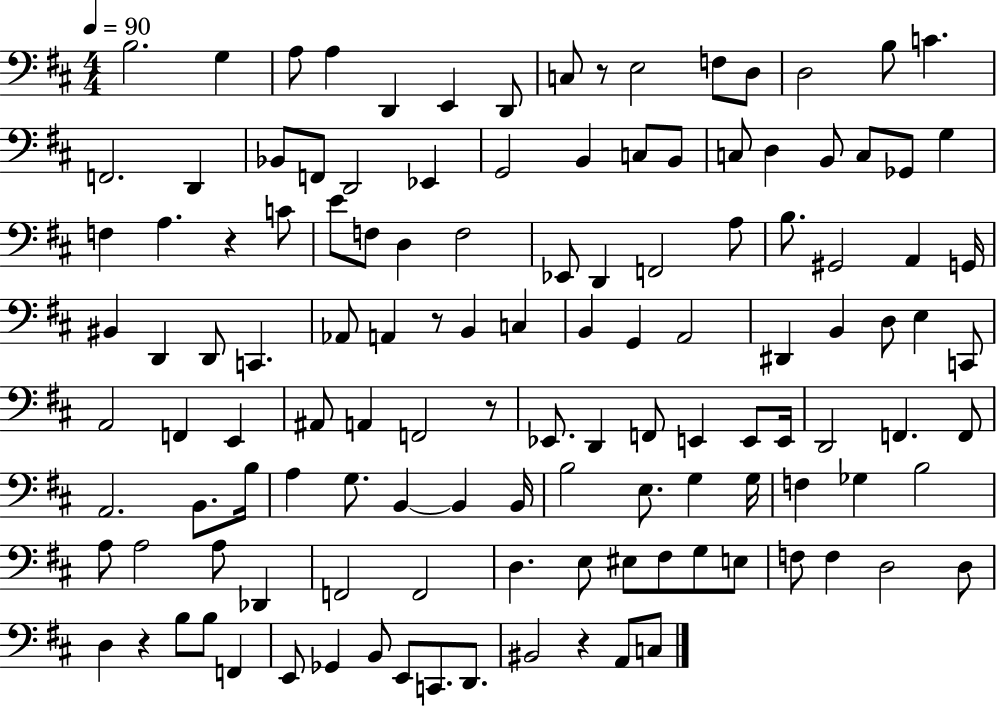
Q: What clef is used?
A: bass